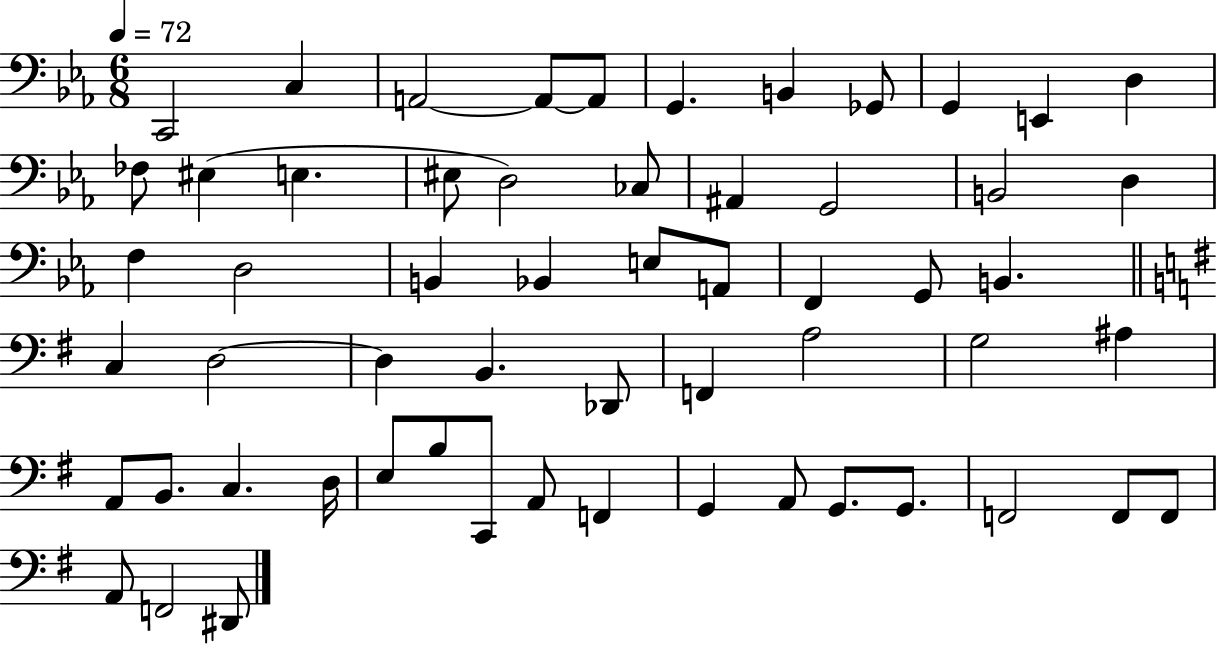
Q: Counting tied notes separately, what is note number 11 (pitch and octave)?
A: D3